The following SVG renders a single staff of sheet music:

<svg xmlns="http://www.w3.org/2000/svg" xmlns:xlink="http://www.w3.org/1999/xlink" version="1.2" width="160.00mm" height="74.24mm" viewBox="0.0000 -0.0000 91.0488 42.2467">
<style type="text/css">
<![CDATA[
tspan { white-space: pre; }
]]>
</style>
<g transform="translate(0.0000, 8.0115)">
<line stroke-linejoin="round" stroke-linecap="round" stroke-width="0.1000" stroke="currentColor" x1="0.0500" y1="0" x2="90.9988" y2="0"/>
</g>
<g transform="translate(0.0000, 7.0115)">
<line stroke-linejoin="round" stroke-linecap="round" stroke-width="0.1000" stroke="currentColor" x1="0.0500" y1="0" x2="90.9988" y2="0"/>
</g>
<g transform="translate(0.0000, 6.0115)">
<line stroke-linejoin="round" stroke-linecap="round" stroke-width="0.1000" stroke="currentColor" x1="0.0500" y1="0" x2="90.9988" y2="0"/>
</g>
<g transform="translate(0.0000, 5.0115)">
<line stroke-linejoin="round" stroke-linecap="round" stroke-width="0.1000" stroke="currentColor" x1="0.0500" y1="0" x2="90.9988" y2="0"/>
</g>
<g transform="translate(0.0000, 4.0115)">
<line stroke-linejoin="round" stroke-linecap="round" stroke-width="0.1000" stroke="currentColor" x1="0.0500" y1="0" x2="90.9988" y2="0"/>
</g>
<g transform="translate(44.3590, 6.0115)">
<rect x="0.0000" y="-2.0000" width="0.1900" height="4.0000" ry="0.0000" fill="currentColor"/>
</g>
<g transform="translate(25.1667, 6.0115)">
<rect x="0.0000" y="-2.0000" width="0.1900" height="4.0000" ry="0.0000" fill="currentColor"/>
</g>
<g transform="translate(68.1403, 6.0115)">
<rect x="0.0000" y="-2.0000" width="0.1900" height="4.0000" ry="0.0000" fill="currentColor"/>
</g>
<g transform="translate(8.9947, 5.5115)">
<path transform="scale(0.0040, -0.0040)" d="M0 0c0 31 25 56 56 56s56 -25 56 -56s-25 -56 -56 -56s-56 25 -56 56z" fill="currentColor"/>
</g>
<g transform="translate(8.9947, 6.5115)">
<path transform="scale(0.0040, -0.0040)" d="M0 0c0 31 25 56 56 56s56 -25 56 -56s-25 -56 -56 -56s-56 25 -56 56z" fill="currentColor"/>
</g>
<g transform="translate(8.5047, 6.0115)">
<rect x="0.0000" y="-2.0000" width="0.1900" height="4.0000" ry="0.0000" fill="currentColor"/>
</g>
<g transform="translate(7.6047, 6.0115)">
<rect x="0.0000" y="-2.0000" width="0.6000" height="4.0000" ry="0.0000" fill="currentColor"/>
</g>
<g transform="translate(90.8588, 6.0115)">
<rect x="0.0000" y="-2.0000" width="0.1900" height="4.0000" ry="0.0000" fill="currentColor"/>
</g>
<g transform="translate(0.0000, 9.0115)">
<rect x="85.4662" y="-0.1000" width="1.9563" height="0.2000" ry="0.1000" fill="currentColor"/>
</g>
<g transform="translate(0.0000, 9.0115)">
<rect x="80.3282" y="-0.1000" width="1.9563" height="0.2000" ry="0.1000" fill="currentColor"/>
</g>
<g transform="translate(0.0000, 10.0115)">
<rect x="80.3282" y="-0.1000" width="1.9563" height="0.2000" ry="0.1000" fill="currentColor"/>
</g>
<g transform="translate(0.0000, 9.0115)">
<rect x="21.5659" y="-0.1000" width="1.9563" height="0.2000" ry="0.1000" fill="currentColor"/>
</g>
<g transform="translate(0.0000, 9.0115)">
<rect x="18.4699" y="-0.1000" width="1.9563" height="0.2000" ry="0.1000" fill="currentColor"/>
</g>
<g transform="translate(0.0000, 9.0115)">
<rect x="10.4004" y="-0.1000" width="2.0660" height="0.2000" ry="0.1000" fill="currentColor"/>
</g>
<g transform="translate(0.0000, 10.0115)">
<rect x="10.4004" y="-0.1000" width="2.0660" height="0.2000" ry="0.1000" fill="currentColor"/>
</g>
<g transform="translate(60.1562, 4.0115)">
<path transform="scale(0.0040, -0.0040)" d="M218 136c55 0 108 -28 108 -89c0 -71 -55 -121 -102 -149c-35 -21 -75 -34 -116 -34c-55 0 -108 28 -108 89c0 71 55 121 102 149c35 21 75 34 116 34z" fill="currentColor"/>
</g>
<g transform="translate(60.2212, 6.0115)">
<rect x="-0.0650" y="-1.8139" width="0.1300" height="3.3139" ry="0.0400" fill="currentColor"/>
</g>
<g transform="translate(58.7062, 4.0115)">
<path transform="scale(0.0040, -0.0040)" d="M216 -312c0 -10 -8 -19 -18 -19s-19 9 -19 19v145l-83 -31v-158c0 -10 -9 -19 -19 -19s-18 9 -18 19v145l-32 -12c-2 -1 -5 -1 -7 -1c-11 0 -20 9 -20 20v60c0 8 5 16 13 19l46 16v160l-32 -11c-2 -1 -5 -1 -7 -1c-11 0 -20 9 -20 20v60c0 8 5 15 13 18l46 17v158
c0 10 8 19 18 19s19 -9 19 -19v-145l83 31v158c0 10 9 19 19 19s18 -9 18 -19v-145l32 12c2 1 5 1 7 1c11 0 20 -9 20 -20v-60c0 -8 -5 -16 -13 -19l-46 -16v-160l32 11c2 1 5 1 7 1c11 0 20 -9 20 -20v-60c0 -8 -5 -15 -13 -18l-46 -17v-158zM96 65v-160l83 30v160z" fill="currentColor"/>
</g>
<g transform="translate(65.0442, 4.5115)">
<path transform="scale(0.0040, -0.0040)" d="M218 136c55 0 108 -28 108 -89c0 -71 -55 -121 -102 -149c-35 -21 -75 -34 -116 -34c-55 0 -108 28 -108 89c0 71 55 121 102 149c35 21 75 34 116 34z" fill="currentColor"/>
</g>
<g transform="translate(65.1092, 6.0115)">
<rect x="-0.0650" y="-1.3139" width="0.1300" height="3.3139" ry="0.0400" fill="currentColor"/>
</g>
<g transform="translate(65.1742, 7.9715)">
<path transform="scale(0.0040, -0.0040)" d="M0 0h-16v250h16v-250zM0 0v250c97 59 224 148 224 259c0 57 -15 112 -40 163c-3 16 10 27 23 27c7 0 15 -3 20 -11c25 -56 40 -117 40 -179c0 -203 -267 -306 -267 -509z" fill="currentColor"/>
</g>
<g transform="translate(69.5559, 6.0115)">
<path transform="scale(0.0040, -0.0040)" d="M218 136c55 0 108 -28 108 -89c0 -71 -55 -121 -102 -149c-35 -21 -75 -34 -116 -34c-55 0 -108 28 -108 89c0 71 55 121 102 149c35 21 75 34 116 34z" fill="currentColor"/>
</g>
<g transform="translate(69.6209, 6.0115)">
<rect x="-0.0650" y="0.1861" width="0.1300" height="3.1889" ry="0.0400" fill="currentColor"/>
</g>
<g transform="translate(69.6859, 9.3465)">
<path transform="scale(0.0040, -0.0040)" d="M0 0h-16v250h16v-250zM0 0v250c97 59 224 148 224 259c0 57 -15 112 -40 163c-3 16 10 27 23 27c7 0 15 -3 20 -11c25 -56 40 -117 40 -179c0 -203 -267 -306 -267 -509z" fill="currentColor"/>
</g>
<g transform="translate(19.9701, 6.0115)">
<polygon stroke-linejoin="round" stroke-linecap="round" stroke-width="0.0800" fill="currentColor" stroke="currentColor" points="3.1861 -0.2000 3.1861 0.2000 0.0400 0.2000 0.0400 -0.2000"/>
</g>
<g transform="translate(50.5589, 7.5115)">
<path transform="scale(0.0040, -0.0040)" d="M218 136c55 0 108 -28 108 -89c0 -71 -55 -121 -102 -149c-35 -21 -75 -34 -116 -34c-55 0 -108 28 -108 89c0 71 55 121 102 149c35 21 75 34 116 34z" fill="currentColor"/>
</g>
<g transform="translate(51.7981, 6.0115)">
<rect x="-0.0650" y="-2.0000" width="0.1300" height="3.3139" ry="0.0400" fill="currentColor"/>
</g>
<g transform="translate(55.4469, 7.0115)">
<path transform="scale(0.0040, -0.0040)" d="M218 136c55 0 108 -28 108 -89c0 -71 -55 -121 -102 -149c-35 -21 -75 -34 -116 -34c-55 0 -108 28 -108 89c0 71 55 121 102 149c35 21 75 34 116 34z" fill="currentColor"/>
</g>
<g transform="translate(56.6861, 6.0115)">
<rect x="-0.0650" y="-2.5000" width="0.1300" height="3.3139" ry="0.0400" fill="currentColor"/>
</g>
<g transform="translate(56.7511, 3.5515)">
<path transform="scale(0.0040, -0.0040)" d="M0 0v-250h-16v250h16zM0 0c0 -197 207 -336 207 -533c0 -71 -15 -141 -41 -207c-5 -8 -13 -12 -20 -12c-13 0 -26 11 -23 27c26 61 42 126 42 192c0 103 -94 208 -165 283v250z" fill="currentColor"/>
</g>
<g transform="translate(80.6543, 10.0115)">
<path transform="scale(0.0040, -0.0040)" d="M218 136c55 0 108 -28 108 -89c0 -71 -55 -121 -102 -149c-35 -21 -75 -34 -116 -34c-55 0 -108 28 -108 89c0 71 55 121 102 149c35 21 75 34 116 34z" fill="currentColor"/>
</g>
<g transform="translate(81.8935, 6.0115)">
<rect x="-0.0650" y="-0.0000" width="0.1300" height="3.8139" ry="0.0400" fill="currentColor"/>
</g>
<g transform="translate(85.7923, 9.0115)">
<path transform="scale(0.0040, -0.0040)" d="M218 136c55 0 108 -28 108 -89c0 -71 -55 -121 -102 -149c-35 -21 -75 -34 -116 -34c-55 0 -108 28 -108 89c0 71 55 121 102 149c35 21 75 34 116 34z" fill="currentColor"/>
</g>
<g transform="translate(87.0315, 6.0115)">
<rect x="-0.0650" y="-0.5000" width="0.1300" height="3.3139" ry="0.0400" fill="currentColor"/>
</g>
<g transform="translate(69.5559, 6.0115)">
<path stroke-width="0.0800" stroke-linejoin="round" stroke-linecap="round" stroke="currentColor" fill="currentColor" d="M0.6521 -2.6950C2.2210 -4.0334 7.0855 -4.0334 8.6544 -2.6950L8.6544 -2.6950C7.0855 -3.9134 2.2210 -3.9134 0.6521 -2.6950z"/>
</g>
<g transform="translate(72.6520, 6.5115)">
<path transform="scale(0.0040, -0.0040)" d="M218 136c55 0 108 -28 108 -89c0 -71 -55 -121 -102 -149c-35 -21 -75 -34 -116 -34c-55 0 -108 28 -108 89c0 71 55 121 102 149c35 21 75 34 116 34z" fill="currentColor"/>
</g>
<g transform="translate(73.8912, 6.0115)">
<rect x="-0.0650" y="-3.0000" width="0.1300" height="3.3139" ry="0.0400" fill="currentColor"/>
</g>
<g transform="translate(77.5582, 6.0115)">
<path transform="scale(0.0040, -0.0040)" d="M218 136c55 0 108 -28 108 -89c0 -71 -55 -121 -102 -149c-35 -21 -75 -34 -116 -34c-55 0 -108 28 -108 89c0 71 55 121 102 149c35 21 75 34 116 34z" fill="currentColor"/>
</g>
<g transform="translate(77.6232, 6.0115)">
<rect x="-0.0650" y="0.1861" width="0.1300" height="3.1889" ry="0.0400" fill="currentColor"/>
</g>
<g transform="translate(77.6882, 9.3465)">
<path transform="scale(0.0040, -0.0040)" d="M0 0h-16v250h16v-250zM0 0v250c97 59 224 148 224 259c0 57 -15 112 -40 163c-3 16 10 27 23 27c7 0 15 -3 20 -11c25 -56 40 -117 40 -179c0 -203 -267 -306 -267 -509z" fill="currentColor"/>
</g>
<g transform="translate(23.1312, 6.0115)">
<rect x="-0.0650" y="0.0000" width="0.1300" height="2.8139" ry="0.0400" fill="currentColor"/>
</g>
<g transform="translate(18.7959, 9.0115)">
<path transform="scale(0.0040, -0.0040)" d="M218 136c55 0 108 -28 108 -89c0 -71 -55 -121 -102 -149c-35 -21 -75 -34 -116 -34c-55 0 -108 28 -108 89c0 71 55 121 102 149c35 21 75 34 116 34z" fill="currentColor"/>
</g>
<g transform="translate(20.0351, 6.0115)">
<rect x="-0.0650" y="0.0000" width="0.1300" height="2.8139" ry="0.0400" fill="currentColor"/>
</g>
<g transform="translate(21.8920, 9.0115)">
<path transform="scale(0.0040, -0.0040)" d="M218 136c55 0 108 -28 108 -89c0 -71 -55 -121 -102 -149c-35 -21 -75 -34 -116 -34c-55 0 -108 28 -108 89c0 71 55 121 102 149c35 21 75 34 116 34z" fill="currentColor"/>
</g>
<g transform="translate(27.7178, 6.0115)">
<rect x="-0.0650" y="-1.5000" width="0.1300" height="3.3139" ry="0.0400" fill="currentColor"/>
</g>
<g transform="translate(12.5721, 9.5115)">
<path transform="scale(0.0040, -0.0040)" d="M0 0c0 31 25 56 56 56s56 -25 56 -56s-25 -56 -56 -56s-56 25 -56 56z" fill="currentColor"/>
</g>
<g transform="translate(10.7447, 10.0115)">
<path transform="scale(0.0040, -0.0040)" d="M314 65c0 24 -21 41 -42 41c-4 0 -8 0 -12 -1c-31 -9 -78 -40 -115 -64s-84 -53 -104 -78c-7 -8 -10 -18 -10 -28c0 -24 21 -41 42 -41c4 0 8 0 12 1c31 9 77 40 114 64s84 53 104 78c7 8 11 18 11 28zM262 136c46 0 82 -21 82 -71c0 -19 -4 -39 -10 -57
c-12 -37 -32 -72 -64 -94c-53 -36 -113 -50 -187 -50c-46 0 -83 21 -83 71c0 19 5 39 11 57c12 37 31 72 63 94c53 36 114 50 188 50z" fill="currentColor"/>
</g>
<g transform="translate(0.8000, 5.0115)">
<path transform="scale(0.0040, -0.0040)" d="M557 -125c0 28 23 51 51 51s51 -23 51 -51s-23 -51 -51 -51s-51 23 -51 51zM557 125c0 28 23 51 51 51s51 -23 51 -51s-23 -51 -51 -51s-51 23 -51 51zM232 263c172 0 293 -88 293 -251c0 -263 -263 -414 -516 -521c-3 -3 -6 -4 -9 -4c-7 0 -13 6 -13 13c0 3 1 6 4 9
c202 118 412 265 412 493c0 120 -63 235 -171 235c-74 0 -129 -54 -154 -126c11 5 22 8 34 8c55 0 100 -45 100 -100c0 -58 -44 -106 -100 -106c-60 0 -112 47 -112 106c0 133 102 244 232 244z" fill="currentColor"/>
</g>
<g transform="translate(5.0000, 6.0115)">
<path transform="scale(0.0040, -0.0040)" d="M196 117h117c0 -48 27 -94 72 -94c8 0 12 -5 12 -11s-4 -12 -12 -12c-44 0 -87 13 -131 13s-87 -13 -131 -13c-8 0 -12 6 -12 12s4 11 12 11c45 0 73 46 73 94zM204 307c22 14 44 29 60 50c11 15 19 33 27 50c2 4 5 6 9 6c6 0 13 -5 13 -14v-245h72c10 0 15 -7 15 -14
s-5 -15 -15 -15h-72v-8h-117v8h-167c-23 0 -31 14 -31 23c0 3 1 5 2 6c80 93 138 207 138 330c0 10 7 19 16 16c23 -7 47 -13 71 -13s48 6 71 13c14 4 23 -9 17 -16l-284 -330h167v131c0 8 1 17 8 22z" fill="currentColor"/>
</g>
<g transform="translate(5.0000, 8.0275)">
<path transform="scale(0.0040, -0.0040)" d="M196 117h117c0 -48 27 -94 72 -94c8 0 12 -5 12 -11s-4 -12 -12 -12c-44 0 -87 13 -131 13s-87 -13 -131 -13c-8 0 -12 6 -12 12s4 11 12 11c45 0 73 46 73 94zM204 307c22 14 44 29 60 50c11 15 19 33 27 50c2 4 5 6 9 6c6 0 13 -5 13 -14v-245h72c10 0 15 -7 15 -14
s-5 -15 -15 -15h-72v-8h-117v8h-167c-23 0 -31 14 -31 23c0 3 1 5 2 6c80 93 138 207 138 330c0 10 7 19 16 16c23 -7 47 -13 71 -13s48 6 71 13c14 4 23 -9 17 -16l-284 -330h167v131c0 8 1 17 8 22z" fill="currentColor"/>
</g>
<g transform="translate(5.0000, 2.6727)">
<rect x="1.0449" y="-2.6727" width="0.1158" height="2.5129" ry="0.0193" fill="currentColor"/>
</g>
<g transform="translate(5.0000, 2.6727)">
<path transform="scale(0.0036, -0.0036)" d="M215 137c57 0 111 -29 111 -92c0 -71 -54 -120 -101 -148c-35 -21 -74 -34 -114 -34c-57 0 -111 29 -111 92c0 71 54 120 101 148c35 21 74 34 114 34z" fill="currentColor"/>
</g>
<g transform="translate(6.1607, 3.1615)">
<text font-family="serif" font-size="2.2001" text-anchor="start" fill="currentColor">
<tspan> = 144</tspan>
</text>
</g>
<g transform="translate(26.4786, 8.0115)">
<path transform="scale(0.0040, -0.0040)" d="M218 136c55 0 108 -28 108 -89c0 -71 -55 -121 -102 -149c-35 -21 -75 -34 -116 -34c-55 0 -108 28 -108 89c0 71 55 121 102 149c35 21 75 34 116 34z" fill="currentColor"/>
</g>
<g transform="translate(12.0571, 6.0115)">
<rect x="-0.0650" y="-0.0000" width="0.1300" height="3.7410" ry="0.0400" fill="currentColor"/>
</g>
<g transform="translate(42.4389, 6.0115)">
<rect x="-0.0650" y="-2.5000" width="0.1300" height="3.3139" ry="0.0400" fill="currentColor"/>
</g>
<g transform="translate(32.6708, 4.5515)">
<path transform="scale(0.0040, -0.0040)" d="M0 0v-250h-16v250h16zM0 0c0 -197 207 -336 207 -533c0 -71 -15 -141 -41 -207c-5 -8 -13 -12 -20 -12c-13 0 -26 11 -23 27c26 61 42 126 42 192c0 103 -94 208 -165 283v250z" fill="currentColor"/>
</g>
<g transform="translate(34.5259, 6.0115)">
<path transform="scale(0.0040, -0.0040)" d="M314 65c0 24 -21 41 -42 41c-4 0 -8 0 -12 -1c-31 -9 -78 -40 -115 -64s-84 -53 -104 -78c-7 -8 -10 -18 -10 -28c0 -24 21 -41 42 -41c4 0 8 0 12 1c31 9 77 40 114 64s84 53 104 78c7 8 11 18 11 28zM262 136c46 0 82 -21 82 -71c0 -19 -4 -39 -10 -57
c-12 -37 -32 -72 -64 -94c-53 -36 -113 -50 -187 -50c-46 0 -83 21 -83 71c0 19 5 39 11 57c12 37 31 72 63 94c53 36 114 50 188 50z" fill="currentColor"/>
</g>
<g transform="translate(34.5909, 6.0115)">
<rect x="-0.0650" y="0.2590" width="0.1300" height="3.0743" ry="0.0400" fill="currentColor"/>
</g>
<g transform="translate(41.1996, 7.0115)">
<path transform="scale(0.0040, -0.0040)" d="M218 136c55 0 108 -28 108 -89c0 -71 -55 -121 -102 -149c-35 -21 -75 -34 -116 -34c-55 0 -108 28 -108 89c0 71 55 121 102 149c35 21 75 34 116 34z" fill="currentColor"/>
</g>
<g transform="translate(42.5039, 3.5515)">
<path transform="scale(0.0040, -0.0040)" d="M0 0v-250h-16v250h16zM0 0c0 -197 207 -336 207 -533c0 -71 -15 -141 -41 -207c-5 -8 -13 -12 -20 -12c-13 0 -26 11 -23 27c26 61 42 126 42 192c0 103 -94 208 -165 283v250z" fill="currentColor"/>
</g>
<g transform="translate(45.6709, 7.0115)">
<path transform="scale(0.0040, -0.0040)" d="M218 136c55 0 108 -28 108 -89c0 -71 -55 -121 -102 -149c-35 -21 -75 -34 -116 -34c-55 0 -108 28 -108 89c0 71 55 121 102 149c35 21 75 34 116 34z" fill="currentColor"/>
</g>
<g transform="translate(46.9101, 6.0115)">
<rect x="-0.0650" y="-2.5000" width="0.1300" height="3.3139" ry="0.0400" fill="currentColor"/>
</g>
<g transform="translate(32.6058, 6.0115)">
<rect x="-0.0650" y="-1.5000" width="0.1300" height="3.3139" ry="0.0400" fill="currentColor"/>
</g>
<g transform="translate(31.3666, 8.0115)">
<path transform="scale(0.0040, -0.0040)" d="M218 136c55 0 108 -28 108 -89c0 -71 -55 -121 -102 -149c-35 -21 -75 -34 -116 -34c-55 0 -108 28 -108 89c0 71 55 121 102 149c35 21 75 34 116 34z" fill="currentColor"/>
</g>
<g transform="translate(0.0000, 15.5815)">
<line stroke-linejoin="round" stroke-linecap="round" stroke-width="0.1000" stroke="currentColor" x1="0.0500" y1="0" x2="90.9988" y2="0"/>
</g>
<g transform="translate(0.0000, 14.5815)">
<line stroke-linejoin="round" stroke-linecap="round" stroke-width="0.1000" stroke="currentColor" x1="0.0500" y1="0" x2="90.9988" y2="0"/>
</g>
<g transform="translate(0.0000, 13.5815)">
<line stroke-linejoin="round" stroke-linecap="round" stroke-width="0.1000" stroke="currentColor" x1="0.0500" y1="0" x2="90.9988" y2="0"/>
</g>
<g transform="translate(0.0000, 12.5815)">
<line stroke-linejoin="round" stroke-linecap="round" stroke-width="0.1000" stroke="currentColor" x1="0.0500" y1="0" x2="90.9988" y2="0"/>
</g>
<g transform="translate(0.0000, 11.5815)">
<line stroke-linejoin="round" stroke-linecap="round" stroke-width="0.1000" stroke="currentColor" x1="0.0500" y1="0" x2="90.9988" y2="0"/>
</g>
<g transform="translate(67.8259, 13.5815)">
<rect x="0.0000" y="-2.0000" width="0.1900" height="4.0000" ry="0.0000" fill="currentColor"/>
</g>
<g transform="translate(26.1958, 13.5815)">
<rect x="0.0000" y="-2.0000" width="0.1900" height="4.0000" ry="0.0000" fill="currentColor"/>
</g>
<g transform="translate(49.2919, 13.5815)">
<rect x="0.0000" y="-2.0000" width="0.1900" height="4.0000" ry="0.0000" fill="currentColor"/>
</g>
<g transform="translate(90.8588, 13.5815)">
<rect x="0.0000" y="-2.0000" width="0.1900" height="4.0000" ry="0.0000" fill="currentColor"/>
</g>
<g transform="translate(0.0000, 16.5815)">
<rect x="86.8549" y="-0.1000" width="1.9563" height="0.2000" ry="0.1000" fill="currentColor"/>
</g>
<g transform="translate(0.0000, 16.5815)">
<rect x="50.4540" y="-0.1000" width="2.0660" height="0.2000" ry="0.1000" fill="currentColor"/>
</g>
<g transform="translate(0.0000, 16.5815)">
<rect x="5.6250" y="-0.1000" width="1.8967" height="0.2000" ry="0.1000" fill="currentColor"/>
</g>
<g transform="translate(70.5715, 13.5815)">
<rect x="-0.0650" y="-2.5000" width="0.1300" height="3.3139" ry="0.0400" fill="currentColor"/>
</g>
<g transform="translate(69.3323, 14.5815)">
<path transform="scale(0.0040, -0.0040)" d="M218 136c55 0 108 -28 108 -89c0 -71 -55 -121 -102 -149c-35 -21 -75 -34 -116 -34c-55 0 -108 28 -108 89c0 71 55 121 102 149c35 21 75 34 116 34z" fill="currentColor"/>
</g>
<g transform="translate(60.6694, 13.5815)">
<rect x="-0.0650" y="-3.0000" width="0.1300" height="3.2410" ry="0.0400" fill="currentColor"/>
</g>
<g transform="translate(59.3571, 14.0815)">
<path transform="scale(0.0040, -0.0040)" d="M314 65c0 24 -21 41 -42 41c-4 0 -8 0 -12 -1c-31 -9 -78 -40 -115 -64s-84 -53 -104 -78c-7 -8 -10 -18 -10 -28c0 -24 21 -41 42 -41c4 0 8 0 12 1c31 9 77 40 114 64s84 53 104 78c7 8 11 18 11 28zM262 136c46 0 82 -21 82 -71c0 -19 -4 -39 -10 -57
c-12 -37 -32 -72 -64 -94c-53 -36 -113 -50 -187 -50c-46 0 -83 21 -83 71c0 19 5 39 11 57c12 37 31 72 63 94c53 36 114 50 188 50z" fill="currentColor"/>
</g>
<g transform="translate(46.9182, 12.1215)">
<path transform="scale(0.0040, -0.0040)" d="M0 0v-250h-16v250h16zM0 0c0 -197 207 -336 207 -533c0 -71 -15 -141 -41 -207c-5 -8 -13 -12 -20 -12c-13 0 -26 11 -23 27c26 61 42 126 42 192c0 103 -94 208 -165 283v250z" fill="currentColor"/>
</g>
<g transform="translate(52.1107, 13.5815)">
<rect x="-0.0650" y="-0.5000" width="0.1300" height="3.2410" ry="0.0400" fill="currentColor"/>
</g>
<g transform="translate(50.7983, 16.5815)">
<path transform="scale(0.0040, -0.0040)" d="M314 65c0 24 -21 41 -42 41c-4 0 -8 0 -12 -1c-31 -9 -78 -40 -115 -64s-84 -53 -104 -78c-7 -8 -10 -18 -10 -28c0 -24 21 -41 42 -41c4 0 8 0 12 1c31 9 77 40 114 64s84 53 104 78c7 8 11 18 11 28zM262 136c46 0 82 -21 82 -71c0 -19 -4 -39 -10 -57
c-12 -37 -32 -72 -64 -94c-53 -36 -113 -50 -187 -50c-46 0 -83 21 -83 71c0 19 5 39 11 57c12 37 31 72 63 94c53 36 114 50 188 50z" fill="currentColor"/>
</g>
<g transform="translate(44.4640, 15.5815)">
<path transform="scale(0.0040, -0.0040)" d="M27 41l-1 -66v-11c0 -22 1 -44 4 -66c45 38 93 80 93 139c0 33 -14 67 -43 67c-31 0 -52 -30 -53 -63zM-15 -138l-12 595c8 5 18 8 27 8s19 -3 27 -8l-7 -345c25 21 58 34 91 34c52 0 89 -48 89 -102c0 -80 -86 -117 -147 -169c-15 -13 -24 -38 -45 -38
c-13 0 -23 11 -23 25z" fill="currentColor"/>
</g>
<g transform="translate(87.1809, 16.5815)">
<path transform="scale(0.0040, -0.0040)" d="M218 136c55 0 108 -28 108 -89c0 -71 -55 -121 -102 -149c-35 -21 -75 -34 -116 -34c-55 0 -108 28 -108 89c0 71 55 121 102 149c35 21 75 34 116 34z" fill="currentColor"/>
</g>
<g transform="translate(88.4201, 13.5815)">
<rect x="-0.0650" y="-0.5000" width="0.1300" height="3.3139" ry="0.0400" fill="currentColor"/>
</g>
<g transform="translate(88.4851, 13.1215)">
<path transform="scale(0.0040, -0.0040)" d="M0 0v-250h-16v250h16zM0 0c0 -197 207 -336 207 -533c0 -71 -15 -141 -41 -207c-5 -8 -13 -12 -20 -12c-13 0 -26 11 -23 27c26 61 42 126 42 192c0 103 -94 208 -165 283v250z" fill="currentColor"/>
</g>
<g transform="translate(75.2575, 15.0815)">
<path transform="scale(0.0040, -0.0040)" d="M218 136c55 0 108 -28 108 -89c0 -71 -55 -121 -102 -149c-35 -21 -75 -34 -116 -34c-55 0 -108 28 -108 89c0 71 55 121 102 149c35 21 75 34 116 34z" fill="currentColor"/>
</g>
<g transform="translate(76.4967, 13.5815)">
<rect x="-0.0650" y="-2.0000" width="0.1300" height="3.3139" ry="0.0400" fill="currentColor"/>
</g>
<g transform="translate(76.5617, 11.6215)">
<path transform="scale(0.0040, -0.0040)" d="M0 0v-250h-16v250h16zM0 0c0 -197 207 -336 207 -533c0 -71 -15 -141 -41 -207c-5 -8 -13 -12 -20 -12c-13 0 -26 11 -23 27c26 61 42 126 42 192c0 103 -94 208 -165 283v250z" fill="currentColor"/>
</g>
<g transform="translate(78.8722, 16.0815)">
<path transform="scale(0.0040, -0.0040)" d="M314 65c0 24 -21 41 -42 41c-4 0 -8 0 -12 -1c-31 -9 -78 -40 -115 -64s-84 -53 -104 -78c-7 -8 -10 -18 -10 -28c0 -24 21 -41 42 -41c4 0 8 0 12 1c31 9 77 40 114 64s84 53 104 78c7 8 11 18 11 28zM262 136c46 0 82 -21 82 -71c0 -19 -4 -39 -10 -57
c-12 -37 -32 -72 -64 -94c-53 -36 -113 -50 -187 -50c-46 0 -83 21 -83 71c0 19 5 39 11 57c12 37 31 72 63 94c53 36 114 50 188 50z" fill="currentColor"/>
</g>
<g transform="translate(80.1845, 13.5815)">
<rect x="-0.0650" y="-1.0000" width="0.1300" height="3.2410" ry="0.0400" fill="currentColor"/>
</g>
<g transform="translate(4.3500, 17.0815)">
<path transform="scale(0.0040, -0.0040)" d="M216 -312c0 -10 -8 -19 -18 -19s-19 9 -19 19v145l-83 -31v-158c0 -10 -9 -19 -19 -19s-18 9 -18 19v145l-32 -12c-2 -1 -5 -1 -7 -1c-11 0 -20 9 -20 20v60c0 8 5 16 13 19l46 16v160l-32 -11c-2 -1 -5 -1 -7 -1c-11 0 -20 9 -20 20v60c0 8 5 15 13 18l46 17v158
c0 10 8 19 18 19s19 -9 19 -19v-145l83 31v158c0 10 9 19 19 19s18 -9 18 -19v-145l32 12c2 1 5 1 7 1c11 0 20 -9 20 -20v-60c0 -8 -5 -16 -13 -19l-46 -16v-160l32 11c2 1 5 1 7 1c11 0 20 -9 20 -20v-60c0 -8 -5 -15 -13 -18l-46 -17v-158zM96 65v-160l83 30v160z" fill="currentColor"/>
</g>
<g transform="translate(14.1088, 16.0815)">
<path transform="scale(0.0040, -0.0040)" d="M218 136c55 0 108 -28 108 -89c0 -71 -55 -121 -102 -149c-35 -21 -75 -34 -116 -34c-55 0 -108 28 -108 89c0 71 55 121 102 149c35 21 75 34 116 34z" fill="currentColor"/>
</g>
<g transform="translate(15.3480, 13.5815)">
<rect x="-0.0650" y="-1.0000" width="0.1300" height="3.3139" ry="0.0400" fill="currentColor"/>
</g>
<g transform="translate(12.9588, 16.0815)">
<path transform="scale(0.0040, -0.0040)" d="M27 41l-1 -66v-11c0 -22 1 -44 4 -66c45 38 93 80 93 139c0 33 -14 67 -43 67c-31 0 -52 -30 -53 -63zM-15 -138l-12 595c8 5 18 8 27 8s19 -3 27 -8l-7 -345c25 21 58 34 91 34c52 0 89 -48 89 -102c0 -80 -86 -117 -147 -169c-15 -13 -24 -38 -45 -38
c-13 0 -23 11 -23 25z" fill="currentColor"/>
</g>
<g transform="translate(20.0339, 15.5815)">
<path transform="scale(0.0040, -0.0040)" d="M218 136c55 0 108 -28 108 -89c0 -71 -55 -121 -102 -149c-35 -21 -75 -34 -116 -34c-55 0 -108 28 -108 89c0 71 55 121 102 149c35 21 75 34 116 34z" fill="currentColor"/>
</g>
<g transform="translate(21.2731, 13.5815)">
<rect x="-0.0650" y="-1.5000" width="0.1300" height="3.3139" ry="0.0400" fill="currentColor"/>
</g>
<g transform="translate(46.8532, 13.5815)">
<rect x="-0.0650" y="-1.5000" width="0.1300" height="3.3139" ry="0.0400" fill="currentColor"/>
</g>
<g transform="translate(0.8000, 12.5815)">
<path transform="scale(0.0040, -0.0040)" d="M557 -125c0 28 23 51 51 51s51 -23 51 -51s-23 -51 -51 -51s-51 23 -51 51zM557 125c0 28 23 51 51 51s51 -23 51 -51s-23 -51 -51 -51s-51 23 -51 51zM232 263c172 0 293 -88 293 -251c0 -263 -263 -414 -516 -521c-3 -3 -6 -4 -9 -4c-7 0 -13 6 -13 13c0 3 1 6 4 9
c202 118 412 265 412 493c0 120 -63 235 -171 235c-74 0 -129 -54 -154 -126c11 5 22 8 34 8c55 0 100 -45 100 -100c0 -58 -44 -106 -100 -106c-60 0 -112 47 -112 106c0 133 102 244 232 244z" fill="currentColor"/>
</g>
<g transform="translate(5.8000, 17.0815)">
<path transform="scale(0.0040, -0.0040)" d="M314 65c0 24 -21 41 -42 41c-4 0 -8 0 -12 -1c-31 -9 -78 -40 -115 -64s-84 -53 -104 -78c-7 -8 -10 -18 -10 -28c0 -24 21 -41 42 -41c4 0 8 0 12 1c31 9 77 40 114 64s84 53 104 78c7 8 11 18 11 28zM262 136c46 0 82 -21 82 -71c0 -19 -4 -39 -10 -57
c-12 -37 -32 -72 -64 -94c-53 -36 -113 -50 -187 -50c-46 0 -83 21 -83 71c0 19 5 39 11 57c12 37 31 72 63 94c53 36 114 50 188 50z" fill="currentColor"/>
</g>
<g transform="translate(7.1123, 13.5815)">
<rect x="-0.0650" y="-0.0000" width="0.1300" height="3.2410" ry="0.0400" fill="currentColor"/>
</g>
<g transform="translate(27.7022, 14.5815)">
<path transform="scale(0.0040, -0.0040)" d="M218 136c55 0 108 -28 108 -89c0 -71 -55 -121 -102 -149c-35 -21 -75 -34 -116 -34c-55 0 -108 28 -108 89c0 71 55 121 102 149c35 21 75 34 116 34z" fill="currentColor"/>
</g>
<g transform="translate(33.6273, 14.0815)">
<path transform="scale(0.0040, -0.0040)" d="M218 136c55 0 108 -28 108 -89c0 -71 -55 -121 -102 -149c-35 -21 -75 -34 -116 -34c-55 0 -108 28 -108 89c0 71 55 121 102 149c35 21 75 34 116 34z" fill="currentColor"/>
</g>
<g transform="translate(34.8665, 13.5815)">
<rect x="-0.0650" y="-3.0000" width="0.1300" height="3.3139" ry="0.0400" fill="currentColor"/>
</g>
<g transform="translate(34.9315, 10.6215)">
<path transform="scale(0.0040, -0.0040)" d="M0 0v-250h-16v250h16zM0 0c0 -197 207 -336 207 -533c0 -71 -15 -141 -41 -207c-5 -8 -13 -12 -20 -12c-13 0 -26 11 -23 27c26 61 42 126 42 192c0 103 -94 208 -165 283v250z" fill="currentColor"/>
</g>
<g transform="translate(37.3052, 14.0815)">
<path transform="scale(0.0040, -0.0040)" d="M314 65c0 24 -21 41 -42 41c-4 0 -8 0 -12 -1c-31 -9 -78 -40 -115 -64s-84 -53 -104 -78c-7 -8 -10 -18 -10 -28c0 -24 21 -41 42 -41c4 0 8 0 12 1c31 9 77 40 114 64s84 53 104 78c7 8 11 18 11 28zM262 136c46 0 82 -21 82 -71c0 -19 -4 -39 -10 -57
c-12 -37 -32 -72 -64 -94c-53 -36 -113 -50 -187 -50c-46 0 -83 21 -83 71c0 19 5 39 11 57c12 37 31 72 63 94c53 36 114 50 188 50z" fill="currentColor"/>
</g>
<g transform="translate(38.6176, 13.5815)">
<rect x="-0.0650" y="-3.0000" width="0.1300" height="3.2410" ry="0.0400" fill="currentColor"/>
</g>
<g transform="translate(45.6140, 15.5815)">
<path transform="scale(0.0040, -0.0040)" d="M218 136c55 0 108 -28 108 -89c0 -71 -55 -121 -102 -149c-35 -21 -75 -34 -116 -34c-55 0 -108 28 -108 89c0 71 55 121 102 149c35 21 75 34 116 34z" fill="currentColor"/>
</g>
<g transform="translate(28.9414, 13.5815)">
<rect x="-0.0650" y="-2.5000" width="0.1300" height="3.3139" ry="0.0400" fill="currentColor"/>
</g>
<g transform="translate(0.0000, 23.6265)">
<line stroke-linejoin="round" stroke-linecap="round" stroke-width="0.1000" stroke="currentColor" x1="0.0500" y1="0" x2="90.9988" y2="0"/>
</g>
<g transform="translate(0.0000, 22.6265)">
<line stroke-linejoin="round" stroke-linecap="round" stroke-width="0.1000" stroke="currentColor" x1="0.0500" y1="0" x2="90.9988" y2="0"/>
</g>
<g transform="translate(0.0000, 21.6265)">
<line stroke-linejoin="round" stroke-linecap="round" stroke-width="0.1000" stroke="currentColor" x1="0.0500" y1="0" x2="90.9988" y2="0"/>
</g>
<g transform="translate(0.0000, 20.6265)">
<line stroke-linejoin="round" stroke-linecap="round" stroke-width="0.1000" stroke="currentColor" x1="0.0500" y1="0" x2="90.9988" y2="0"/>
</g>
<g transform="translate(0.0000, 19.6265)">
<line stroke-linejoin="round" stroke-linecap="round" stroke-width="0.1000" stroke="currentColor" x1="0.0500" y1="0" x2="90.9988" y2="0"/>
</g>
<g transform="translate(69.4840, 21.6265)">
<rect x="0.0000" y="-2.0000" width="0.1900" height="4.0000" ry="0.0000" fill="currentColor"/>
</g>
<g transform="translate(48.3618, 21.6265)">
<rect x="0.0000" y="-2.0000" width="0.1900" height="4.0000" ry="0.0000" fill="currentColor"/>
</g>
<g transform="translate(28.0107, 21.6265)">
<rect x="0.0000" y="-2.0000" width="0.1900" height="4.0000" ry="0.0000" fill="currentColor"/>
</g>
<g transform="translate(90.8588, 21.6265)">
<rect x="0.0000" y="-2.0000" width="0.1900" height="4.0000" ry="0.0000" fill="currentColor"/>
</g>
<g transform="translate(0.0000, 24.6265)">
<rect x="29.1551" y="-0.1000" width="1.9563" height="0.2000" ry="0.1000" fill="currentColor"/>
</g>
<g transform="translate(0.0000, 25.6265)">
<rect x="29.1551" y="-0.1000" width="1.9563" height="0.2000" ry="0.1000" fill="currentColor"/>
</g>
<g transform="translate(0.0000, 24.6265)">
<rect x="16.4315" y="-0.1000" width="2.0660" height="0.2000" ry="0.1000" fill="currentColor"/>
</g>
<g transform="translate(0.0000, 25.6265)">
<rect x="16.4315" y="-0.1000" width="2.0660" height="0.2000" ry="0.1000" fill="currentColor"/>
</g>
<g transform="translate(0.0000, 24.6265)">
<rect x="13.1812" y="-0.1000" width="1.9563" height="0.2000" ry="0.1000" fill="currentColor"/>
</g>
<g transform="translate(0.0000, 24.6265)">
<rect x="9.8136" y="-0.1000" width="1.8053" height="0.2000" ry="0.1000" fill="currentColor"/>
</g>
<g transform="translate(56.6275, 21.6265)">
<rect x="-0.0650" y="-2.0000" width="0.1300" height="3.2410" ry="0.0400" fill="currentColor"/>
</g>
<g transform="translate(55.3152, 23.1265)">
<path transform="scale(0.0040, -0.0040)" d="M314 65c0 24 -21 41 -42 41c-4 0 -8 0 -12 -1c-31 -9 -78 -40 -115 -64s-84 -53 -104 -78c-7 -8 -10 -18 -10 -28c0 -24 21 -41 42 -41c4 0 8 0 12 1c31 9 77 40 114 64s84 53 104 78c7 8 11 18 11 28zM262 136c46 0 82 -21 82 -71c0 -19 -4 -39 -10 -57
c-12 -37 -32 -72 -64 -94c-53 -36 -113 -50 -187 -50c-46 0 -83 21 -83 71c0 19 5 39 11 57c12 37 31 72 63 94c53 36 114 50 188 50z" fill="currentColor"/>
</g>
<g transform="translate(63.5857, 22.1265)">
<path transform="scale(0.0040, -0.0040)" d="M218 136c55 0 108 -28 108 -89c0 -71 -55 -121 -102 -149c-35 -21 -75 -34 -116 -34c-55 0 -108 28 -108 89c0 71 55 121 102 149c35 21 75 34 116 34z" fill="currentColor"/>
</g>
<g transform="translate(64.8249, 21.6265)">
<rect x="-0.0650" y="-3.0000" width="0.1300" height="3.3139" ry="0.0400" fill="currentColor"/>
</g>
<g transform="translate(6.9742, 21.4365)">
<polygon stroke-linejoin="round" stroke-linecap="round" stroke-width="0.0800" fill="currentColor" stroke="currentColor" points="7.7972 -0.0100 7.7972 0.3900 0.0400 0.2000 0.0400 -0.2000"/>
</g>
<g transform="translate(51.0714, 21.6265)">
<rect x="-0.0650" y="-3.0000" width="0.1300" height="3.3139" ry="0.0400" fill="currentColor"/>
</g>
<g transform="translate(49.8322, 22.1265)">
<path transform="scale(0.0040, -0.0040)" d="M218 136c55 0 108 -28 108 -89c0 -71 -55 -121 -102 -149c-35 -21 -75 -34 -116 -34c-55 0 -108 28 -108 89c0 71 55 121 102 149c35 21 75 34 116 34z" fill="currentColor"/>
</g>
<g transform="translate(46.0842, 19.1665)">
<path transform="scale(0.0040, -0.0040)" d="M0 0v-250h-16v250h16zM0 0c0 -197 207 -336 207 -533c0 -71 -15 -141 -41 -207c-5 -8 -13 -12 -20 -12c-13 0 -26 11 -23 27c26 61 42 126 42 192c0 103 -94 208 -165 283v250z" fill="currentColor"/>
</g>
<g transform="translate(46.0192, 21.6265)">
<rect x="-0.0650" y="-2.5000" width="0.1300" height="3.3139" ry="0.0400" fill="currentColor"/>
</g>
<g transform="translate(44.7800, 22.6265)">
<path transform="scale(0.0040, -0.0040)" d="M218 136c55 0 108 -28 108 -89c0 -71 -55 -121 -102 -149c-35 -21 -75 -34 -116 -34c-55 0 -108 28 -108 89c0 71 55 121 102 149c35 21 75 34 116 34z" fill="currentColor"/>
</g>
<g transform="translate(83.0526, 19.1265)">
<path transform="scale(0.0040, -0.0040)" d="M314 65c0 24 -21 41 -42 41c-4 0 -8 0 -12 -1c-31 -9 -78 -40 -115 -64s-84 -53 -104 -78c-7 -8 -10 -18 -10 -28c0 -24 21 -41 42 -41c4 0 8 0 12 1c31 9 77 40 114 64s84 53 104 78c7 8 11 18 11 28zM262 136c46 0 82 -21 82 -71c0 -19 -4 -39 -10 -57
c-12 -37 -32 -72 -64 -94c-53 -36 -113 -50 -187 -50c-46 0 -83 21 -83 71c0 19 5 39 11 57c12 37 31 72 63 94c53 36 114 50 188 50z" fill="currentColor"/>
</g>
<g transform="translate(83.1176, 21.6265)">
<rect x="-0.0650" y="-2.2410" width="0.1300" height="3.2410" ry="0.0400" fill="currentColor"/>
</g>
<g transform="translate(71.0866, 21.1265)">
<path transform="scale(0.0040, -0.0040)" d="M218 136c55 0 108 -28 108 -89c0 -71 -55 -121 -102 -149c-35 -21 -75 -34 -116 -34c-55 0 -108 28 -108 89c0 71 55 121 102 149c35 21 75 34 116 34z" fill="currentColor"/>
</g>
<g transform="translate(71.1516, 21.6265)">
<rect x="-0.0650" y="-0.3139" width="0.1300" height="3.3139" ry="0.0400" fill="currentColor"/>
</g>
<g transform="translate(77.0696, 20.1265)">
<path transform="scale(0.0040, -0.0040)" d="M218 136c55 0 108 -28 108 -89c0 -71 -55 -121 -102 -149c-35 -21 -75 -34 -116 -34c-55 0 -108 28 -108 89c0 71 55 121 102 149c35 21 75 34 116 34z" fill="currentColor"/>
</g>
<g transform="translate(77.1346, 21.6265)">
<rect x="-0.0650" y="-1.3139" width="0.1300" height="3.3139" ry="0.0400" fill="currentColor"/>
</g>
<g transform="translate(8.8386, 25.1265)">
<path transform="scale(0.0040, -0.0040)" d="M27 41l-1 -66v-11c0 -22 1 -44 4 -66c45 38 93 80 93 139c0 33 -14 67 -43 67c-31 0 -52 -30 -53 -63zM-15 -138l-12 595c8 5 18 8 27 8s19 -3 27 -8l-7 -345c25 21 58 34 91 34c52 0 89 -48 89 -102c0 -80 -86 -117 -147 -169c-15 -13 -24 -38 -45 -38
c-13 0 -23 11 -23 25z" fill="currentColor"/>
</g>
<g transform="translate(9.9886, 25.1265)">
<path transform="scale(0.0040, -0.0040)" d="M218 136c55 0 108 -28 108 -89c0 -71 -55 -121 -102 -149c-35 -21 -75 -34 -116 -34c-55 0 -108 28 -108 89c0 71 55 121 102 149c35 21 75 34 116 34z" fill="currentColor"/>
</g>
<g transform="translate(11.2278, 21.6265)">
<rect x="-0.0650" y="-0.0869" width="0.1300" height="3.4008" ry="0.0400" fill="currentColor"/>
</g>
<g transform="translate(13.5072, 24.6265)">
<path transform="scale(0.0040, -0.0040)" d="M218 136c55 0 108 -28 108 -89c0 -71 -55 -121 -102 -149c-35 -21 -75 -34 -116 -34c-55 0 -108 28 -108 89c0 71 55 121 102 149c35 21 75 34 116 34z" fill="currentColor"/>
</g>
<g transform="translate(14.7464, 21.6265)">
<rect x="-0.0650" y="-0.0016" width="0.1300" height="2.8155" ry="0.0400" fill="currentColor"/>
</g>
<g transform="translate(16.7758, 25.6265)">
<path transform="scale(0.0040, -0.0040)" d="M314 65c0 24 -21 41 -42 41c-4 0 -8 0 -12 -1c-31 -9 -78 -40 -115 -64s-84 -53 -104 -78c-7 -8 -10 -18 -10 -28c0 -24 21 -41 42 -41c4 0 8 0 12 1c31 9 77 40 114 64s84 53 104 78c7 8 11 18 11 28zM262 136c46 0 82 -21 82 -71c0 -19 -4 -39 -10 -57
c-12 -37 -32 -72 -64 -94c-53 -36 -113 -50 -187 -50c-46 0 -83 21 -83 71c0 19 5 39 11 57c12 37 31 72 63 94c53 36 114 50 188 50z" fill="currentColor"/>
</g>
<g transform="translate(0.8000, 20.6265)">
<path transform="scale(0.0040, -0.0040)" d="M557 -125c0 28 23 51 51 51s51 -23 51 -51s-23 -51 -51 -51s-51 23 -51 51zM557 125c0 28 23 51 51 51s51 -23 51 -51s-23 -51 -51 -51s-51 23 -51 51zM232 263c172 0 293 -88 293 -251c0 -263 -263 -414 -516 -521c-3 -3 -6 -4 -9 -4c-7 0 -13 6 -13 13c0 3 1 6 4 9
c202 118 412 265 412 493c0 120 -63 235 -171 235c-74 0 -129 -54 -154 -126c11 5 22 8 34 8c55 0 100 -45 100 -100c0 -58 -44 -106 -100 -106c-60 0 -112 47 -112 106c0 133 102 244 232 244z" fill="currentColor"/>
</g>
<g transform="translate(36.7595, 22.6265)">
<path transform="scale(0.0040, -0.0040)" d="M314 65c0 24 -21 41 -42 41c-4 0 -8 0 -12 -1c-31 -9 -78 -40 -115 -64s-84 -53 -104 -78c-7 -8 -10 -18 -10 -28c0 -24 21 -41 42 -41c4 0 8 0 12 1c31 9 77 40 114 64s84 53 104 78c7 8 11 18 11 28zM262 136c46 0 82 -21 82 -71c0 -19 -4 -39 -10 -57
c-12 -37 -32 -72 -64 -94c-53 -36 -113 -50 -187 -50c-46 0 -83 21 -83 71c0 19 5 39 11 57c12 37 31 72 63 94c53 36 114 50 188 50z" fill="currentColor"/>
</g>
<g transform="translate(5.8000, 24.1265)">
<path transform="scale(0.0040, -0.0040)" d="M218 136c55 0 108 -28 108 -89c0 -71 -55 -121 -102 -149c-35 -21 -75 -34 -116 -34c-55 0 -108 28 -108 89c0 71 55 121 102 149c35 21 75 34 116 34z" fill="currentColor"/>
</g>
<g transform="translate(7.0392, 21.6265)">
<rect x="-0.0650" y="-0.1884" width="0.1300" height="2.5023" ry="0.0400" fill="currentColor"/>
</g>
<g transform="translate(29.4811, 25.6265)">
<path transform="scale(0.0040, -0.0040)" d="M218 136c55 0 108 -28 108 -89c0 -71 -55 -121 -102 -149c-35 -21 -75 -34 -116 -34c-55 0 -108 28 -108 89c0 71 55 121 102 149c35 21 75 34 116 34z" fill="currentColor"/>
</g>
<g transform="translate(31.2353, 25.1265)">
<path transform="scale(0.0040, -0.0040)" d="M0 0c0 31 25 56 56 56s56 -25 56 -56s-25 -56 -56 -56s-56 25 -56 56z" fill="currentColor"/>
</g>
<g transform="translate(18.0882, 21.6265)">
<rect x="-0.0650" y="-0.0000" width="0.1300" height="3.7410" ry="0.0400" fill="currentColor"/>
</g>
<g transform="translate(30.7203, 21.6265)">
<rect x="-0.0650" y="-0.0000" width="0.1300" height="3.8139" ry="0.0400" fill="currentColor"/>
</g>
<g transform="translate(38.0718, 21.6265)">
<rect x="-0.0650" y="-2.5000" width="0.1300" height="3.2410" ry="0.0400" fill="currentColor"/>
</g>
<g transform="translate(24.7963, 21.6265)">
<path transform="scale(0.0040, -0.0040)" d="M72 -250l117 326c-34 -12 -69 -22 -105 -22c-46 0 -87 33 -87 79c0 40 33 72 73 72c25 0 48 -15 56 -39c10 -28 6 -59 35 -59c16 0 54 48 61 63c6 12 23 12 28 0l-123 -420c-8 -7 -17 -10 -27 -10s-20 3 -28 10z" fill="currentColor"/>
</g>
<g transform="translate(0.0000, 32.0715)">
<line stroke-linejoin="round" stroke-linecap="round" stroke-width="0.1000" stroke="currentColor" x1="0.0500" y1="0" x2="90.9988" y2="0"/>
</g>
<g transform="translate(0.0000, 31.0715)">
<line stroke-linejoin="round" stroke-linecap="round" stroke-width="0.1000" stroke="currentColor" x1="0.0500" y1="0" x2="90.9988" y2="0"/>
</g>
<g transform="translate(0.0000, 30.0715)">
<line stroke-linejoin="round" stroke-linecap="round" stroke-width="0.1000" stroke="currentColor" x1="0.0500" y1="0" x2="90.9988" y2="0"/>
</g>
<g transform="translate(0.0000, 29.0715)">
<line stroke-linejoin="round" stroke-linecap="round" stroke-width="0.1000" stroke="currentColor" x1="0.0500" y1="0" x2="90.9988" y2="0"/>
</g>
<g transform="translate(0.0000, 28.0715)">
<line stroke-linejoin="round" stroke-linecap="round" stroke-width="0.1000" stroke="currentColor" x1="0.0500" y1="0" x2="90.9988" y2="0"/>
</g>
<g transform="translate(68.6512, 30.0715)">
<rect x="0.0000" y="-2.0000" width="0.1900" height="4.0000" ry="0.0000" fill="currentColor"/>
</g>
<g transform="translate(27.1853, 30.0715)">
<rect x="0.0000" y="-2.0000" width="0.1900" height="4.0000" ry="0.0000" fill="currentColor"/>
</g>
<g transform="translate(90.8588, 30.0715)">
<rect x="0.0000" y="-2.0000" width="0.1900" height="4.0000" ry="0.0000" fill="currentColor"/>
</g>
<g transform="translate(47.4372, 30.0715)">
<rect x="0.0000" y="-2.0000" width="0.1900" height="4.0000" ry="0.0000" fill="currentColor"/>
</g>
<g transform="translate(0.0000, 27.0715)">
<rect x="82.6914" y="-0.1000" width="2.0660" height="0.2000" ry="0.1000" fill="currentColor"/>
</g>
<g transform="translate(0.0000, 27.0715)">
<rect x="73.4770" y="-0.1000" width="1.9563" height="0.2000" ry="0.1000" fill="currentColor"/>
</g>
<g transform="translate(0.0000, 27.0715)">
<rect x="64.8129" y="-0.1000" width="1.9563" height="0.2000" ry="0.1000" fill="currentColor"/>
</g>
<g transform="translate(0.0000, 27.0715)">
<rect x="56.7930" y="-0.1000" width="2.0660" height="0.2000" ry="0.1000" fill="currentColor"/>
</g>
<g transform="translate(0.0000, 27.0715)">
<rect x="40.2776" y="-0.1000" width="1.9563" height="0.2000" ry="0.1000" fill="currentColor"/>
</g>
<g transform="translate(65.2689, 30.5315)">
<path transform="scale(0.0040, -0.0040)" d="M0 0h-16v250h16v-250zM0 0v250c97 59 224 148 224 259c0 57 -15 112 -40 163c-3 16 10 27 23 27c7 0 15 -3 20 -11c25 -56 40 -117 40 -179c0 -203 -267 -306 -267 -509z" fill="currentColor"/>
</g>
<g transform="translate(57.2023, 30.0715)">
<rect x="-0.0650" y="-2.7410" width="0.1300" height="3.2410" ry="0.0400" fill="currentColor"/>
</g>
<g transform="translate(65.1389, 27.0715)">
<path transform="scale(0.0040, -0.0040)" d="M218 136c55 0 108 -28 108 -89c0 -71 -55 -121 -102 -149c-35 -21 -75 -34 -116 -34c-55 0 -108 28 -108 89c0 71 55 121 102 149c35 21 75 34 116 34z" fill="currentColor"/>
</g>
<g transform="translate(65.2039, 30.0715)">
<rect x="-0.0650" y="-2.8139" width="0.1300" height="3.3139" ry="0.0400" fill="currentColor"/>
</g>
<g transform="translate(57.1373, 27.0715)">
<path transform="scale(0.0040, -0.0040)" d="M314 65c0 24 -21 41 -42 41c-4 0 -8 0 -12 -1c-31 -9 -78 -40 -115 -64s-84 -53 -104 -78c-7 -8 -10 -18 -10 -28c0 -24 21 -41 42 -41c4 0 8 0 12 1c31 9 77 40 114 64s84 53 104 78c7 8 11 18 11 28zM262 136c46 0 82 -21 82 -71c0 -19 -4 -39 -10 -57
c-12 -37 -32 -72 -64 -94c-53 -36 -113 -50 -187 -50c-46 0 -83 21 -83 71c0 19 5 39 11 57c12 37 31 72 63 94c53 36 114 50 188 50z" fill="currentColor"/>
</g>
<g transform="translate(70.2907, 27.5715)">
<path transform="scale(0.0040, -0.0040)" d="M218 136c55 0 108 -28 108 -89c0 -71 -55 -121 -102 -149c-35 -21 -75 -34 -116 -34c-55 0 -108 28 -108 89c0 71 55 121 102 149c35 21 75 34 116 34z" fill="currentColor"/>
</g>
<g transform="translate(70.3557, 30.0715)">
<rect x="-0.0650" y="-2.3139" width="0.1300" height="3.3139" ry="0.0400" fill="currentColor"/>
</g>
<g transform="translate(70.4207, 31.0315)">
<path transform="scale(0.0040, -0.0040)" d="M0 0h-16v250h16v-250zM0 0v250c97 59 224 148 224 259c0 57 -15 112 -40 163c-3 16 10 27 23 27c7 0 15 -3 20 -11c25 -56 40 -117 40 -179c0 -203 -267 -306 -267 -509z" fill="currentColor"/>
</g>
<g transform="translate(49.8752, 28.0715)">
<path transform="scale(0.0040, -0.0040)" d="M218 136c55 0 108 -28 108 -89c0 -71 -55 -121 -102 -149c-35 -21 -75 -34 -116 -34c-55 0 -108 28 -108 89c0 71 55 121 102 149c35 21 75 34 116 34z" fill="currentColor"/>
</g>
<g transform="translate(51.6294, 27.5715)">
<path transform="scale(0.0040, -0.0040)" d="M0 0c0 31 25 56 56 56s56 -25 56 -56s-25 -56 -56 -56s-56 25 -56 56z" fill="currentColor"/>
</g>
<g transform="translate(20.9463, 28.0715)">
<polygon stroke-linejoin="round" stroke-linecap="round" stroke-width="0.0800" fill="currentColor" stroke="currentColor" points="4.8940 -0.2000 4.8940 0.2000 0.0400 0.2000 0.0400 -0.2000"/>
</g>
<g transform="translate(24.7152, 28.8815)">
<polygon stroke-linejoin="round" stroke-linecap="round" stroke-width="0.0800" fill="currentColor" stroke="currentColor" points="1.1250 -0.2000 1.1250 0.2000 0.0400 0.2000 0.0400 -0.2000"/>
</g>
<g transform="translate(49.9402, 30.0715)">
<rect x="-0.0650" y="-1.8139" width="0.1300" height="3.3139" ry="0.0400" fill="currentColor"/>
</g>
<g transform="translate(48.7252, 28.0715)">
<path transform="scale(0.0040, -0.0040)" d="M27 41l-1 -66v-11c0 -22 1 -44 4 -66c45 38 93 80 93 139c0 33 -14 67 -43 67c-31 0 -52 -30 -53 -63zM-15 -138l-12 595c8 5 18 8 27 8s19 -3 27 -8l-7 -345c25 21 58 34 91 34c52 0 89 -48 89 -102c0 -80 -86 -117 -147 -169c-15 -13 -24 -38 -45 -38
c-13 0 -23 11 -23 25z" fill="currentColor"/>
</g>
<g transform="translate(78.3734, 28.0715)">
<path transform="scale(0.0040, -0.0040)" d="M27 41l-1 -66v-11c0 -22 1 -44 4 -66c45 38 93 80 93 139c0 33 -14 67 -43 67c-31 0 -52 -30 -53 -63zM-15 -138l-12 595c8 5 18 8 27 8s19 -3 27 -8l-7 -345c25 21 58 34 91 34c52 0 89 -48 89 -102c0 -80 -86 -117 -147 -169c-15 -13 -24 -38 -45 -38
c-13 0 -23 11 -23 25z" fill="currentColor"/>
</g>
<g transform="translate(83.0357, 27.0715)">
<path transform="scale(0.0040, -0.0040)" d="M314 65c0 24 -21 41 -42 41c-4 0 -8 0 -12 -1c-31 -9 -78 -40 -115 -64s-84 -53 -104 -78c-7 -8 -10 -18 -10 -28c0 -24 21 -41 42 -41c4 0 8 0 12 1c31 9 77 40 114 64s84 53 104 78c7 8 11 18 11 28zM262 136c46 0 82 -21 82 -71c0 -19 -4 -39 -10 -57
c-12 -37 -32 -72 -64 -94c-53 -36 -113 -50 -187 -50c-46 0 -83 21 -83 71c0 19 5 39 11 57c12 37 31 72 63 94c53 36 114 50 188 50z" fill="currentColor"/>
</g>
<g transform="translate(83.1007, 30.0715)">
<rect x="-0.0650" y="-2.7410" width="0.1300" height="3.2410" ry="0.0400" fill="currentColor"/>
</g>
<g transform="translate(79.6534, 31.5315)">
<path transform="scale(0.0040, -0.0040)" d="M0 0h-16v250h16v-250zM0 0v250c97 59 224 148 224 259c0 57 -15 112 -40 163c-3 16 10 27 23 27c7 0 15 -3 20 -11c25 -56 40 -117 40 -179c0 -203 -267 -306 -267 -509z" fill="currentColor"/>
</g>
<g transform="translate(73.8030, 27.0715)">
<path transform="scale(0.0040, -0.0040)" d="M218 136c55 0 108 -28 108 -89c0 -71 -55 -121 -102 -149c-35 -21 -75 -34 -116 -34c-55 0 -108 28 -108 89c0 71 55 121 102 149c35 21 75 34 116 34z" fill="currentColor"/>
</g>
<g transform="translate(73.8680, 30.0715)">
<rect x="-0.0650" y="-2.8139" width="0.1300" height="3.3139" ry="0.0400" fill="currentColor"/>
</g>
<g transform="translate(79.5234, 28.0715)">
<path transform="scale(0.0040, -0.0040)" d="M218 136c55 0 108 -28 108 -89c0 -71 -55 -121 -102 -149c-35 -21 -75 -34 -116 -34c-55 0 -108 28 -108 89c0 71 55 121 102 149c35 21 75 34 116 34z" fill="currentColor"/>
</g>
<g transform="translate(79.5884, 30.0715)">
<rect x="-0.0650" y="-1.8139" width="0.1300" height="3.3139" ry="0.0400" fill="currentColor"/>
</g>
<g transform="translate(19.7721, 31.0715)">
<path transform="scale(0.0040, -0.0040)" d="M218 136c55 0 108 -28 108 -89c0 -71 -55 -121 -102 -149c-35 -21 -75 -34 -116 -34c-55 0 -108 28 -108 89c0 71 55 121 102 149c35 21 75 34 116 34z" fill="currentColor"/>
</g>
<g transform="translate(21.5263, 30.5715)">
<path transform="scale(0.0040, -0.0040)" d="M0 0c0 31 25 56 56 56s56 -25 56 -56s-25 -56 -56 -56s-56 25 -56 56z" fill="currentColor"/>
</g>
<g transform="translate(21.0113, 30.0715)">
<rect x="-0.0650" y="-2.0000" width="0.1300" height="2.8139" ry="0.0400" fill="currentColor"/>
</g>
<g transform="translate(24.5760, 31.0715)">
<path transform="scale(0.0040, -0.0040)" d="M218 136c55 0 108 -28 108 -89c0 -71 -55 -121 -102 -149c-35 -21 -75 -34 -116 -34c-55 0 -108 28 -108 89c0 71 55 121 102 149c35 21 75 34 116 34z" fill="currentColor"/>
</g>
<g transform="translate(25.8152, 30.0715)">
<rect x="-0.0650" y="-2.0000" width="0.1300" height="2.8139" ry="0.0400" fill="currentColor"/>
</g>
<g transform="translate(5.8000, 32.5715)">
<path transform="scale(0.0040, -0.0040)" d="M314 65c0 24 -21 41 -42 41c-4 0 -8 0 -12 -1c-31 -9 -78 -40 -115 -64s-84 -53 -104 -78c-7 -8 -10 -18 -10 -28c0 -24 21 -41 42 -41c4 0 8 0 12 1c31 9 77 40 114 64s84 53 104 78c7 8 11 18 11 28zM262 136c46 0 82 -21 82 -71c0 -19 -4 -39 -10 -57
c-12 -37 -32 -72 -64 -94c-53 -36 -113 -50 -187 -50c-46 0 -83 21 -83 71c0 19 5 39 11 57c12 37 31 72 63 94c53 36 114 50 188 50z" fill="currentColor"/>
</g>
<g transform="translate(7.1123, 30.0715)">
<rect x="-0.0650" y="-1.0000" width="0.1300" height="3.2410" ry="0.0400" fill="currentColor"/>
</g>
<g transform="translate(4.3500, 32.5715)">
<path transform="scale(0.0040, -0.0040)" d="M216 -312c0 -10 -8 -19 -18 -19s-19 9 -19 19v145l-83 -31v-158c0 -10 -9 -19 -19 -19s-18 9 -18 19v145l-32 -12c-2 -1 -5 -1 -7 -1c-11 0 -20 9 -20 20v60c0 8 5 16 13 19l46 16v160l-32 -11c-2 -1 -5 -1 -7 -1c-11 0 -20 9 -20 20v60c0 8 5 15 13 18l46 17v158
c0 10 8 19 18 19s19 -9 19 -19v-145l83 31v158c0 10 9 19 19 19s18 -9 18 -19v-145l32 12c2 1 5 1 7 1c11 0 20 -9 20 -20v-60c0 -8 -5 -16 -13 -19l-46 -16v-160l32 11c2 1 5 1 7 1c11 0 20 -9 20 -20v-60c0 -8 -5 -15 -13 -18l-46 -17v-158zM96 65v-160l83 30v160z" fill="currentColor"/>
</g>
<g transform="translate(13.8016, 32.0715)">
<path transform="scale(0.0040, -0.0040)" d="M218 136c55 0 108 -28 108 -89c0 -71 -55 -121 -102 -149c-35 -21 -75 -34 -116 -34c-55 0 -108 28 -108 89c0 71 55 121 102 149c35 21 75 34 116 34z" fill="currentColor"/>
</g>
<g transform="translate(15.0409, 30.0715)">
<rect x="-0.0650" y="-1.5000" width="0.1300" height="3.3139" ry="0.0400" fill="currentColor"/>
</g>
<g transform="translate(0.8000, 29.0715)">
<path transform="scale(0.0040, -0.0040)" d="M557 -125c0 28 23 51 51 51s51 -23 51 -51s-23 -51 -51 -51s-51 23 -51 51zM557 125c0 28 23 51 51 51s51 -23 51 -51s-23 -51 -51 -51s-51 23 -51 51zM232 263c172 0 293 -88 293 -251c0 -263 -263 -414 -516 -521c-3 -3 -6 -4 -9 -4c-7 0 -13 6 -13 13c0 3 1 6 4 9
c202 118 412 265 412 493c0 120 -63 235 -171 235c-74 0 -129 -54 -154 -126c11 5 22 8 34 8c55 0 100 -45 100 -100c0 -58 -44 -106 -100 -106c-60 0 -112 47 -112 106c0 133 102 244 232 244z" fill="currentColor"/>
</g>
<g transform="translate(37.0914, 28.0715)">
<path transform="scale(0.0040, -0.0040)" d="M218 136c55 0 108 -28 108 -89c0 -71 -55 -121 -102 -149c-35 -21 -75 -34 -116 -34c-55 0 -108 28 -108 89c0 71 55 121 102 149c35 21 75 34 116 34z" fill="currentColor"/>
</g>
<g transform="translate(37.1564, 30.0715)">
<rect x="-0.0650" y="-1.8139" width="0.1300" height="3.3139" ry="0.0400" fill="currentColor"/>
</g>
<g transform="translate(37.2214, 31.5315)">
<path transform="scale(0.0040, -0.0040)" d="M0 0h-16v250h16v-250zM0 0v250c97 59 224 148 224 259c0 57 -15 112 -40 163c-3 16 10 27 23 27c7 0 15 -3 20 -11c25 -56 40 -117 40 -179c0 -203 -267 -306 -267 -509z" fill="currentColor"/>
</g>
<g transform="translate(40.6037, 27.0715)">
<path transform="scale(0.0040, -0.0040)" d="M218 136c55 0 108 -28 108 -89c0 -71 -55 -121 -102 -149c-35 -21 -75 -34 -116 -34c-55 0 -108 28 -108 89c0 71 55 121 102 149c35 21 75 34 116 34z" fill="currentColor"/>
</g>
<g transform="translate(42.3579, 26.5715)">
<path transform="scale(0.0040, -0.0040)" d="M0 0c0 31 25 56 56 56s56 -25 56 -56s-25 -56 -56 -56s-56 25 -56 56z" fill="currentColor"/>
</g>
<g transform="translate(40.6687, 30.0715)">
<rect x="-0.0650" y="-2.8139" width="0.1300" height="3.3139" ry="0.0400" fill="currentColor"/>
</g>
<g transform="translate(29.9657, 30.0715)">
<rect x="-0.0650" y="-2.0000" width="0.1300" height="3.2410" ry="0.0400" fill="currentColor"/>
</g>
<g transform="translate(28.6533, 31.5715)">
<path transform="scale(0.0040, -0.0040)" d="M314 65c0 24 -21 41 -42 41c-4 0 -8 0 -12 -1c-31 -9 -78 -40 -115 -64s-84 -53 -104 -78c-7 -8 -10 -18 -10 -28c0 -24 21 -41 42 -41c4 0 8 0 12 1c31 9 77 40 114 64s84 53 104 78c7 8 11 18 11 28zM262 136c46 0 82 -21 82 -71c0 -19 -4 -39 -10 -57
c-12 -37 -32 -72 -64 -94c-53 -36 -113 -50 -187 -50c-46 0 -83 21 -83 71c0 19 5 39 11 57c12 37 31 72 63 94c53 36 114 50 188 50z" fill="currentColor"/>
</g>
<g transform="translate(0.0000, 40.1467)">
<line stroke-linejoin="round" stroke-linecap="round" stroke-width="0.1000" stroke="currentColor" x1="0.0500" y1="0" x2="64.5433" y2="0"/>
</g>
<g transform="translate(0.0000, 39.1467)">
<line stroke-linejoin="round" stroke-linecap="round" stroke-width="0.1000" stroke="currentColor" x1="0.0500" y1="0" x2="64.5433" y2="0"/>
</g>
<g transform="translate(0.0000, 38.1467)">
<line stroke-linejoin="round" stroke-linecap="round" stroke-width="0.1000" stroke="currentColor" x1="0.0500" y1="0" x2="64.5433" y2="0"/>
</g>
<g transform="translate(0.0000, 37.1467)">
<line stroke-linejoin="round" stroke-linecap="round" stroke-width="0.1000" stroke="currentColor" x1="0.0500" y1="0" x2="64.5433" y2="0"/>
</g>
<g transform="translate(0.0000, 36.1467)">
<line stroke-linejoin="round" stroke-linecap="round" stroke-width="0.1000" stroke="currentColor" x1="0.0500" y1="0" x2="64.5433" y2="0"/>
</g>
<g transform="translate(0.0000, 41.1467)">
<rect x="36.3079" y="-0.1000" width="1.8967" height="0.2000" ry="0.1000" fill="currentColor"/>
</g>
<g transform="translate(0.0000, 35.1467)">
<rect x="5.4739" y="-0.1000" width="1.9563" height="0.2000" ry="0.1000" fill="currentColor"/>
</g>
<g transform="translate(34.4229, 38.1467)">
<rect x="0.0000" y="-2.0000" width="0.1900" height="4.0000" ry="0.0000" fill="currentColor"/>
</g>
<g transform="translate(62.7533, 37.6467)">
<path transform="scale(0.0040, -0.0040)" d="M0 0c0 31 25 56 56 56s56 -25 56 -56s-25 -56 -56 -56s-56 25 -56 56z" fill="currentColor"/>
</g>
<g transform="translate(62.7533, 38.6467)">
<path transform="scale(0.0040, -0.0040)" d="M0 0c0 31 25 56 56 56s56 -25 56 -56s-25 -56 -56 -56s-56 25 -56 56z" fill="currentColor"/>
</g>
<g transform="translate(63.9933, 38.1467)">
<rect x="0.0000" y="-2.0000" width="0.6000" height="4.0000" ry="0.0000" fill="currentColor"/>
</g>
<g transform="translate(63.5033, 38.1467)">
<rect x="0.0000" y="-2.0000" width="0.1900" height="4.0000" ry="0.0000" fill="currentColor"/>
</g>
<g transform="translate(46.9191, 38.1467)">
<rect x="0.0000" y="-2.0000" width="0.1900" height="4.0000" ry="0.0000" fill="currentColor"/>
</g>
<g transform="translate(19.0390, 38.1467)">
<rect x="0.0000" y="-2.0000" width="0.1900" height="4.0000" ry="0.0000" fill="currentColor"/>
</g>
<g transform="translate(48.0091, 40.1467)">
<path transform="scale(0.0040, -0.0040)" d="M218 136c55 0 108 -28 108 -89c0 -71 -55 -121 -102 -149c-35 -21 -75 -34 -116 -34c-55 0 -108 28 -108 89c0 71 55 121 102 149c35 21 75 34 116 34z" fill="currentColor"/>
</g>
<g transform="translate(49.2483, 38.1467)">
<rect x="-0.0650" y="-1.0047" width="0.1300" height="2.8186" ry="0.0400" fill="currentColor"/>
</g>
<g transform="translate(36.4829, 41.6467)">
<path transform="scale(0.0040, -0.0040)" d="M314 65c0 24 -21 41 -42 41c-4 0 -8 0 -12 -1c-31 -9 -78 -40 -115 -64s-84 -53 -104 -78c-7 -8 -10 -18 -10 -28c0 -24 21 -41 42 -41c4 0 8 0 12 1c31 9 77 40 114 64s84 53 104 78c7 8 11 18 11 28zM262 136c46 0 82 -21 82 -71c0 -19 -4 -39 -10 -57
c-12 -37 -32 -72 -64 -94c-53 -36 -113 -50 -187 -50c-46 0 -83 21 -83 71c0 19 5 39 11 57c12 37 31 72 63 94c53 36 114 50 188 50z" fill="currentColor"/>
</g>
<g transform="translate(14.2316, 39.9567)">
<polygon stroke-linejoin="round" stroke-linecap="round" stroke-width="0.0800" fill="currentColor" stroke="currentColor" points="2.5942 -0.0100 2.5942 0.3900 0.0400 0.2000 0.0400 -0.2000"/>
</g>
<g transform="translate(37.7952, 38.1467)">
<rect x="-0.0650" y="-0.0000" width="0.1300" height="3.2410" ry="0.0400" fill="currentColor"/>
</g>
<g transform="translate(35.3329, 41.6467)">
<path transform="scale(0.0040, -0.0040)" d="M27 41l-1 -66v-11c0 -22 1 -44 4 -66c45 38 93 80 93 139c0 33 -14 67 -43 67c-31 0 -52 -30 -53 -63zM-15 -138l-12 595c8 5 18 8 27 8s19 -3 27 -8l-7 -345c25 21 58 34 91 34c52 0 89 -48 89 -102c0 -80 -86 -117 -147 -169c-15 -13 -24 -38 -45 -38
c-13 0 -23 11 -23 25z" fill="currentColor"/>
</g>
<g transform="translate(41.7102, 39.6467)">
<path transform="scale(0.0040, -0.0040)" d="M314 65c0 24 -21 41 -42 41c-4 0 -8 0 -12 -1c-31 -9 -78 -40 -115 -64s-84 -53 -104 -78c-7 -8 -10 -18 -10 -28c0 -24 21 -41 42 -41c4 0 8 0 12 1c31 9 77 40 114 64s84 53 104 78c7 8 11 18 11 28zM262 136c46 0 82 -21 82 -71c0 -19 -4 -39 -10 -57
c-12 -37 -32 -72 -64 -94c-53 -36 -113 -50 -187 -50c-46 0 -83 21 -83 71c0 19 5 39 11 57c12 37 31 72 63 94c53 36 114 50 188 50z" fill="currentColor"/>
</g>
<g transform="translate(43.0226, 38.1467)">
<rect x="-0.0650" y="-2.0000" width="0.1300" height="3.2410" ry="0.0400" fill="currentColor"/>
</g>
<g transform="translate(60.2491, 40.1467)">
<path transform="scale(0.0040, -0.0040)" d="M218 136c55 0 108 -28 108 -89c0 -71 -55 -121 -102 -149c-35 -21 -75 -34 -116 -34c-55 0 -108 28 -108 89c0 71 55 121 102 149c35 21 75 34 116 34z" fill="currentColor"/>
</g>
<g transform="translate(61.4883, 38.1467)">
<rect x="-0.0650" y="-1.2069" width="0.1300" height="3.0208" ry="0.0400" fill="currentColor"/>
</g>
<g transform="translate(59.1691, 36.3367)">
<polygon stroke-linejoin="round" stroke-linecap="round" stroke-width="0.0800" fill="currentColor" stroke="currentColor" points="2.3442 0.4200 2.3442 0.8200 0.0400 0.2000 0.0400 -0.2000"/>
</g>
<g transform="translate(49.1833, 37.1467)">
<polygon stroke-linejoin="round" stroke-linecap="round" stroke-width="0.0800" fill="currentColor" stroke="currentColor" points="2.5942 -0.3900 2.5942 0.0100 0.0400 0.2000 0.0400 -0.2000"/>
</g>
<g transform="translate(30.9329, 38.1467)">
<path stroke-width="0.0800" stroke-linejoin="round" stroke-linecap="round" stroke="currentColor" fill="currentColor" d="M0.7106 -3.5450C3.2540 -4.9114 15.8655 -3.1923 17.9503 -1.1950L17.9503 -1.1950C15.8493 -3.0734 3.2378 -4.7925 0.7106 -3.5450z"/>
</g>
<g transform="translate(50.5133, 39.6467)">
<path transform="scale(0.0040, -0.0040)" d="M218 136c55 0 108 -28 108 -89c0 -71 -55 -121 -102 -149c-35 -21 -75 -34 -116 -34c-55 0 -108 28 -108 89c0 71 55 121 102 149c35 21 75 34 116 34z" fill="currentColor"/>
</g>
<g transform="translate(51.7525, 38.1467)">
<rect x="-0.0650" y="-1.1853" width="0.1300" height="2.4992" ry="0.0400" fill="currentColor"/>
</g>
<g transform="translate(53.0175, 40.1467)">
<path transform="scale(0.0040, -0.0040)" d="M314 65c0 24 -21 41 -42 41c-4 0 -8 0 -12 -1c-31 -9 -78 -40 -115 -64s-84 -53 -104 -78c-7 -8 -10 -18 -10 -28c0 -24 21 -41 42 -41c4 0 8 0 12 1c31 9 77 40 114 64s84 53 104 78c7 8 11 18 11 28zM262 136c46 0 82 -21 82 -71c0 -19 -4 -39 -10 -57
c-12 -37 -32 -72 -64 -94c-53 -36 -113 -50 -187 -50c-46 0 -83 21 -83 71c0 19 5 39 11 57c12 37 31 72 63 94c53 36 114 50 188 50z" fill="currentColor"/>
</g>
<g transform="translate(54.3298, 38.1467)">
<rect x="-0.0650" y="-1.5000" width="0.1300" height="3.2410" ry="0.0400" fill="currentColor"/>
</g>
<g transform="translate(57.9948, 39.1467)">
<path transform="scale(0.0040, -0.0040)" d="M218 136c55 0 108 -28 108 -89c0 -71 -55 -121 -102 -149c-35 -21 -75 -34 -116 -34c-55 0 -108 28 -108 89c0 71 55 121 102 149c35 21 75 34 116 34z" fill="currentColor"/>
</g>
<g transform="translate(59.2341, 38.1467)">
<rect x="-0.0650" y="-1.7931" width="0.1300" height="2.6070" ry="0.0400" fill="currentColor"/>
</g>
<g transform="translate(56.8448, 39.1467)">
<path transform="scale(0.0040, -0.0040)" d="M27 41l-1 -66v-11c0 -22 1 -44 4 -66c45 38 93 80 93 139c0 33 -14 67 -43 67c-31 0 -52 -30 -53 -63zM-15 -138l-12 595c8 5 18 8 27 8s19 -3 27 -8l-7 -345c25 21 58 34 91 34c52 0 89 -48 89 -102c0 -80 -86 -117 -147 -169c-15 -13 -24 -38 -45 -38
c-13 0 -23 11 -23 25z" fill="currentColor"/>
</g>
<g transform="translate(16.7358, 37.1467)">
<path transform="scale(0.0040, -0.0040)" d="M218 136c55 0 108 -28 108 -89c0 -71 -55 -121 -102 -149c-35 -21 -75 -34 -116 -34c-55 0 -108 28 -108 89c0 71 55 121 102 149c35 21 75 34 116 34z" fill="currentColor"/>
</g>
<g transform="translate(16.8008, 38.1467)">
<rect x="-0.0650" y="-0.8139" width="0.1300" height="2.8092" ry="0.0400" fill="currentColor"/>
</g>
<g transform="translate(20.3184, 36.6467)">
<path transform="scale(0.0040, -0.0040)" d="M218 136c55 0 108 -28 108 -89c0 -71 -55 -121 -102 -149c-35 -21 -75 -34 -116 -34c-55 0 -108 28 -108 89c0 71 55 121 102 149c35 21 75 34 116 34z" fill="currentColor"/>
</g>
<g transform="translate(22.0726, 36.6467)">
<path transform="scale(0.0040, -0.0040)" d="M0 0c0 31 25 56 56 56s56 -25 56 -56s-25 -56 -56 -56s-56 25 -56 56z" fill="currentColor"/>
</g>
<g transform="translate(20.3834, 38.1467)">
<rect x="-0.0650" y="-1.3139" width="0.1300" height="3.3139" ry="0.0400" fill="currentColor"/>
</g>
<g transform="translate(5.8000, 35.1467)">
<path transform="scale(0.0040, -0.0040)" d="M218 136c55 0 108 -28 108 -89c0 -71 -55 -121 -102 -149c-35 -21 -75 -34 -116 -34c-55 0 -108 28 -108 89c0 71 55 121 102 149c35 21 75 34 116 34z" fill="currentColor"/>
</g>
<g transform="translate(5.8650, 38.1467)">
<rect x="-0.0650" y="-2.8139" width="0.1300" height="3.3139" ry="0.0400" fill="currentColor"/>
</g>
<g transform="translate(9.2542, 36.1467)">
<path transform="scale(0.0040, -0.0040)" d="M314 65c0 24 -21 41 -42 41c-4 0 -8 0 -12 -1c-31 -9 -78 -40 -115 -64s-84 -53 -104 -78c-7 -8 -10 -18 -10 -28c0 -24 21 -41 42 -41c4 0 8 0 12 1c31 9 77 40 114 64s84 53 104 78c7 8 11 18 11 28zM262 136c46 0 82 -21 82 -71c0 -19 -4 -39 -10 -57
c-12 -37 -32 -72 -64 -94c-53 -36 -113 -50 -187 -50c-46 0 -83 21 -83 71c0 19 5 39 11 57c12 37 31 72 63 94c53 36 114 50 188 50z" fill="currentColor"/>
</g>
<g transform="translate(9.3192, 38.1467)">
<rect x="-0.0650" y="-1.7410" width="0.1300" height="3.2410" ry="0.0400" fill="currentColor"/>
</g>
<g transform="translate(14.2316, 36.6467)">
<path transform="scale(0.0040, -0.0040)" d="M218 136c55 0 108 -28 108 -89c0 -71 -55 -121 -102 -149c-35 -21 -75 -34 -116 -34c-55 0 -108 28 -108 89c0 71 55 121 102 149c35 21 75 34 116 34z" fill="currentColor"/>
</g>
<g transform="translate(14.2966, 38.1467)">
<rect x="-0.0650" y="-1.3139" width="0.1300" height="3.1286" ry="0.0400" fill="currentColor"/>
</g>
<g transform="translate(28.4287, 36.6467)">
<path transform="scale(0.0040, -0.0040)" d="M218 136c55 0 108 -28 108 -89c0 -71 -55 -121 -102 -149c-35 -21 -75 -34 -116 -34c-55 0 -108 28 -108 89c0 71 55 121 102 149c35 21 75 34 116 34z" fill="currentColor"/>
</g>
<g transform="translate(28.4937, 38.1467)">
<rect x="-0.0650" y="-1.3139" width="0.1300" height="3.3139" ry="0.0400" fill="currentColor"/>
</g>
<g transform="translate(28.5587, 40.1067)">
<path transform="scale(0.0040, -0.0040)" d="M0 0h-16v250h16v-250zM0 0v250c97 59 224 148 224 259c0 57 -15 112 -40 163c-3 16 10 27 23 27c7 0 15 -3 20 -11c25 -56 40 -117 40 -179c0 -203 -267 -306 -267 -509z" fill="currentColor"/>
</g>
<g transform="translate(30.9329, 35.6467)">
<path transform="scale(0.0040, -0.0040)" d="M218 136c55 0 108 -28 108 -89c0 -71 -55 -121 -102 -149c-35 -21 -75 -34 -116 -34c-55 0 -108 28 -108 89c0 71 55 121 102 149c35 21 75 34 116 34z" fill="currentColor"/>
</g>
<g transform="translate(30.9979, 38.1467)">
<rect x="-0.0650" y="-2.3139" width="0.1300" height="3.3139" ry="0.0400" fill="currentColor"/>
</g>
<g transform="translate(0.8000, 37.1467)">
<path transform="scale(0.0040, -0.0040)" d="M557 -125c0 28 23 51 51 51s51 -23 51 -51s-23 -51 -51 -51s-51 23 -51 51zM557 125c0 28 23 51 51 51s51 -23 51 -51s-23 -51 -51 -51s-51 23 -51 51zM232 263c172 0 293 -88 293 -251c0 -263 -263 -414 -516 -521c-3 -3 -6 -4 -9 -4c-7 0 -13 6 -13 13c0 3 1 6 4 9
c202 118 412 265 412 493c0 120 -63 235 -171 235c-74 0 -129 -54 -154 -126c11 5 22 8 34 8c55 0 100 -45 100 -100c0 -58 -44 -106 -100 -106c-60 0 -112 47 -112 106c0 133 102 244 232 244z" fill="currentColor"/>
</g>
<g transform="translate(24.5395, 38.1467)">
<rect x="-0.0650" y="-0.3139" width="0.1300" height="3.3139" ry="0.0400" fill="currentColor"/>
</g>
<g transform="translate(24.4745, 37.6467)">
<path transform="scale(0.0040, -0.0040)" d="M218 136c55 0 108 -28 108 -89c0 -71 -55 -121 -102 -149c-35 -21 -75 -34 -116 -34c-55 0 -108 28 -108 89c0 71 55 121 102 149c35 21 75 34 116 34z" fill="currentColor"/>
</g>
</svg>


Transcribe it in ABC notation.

X:1
T:
M:4/4
L:1/8
Q:1/4=144
K:C clef=bass
|: C,,6 E,, E,, | G,,2 G,, D,4 B,, | B,,2 A,,2 B,, ^A,2 G, | (D, C,2 D,) C,,2 E,,2 |
^D,,4 _F,,2 G,,2 | B,,2 C, C,4 _G,, | E,,4 C,4 | B,,2 A,, F,,4 E,, |
F,, _D,, E,, C,,4 z | C,,3 B,,4 B,, | C,2 A,,4 C,2 | E,2 G,2 B,4 |
^F,,4 G,,2 B,,3/2 B,,/2 | A,,4 A, C3 | _A,3 C4 C | B, C2 _A, C4 |
C2 A,4 G, F, | G,3 E,2 G, (B,2 | _D,,4 A,,4 | G,,) A,, G,,4 _B,, G,, :|